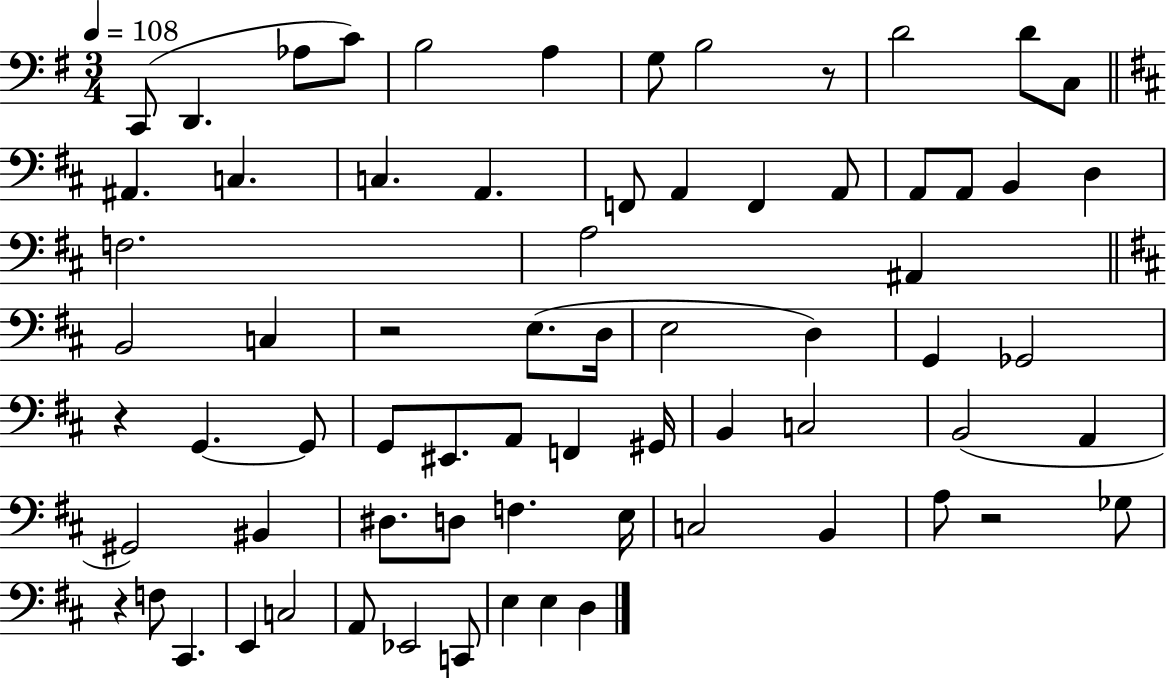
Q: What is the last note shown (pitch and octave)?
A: D3